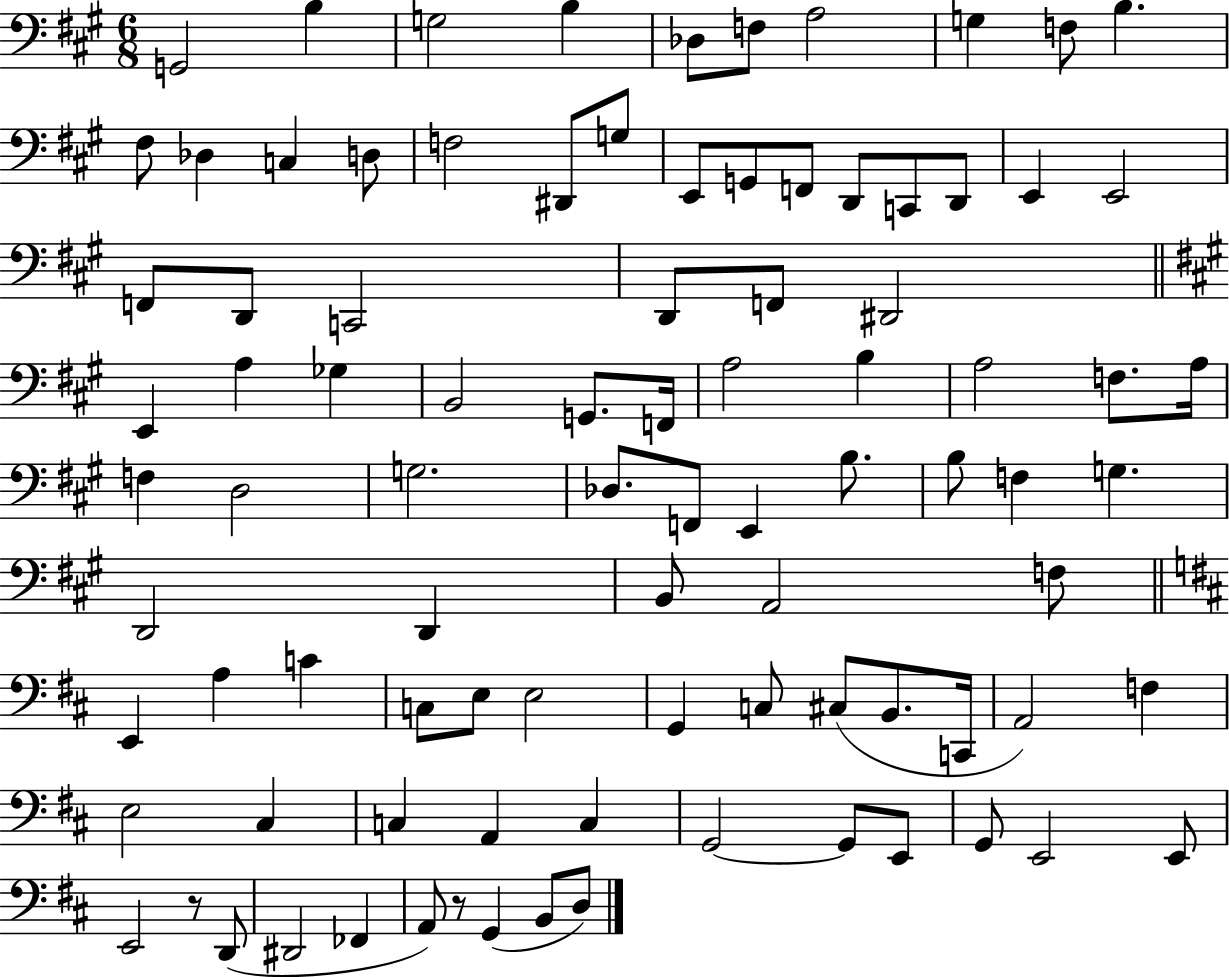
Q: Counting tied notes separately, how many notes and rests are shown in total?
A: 91